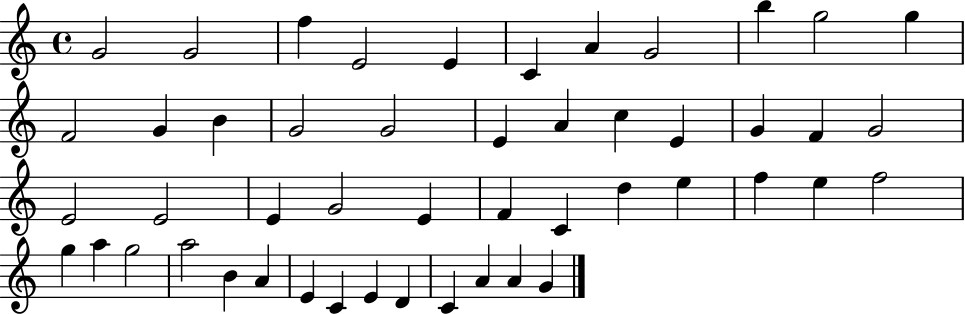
G4/h G4/h F5/q E4/h E4/q C4/q A4/q G4/h B5/q G5/h G5/q F4/h G4/q B4/q G4/h G4/h E4/q A4/q C5/q E4/q G4/q F4/q G4/h E4/h E4/h E4/q G4/h E4/q F4/q C4/q D5/q E5/q F5/q E5/q F5/h G5/q A5/q G5/h A5/h B4/q A4/q E4/q C4/q E4/q D4/q C4/q A4/q A4/q G4/q